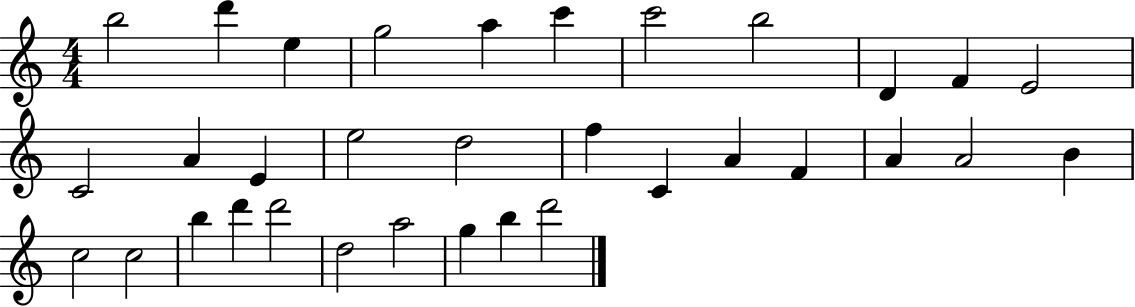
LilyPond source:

{
  \clef treble
  \numericTimeSignature
  \time 4/4
  \key c \major
  b''2 d'''4 e''4 | g''2 a''4 c'''4 | c'''2 b''2 | d'4 f'4 e'2 | \break c'2 a'4 e'4 | e''2 d''2 | f''4 c'4 a'4 f'4 | a'4 a'2 b'4 | \break c''2 c''2 | b''4 d'''4 d'''2 | d''2 a''2 | g''4 b''4 d'''2 | \break \bar "|."
}